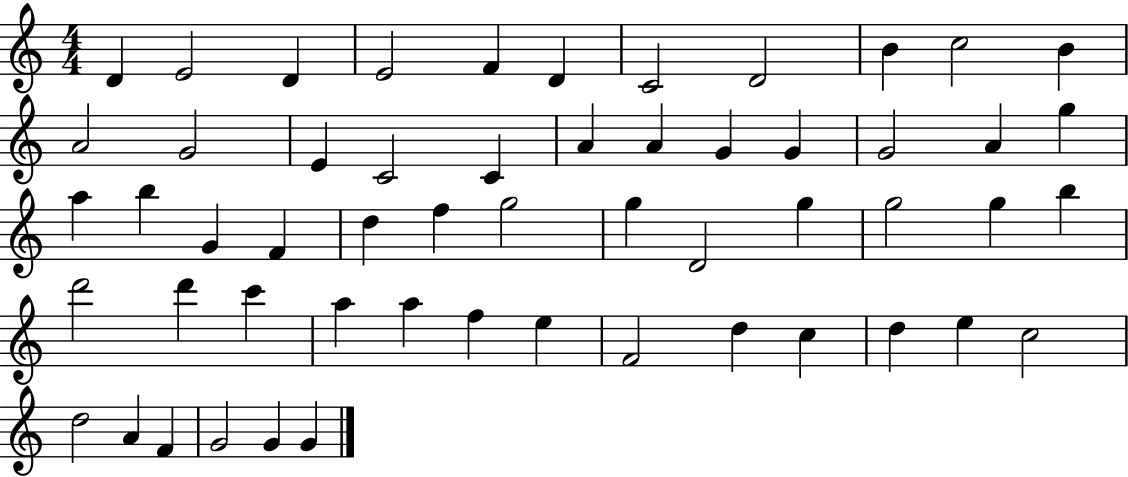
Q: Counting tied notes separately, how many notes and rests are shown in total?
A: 55